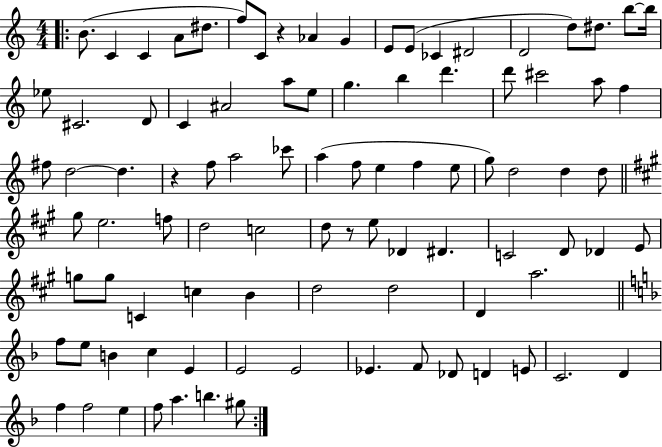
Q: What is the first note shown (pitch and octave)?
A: B4